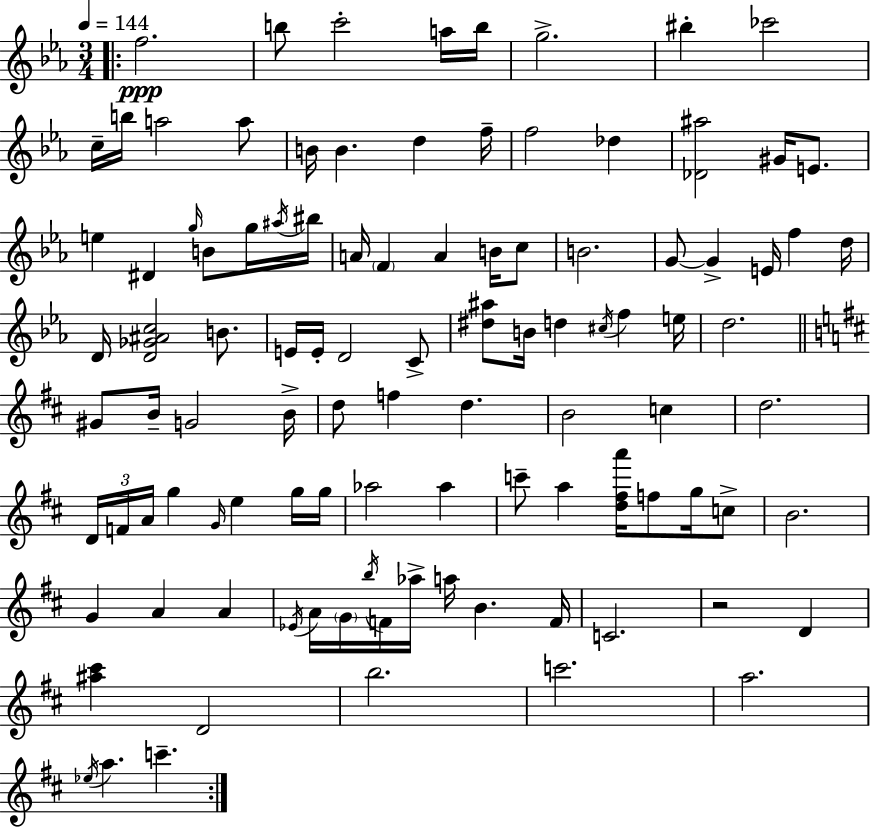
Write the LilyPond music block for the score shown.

{
  \clef treble
  \numericTimeSignature
  \time 3/4
  \key c \minor
  \tempo 4 = 144
  \repeat volta 2 { \bar ".|:" f''2.\ppp | b''8 c'''2-. a''16 b''16 | g''2.-> | bis''4-. ces'''2 | \break c''16-- b''16 a''2 a''8 | b'16 b'4. d''4 f''16-- | f''2 des''4 | <des' ais''>2 gis'16 e'8. | \break e''4 dis'4 \grace { g''16 } b'8 g''16 \acciaccatura { ais''16 } bis''16 | a'16 \parenthesize f'4 a'4 b'16 c''8 | b'2. | g'8~ g'4-> e'16 f''4 d''16 | \break d'16 <d' ges' ais' c''>2 b'8. | e'16 e'16-. d'2 c'8-> | <dis'' ais''>8 b'16 d''4 \acciaccatura { cis''16 } f''4 e''16 | d''2. | \break \bar "||" \break \key d \major gis'8 b'16-- g'2 b'16-> | d''8 f''4 d''4. | b'2 c''4 | d''2. | \break \tuplet 3/2 { d'16 f'16 a'16 } g''4 \grace { g'16 } e''4 g''16 g''16 | aes''2 aes''4 | c'''8-- a''4 <d'' fis'' a'''>16 f''8 g''16 c''8-> | b'2. | \break g'4 a'4 a'4 | \acciaccatura { ees'16 } a'16 \parenthesize g'16 \acciaccatura { b''16 } f'16 aes''16-> a''16 b'4. f'16 | c'2. | r2 d'4 | \break <ais'' cis'''>4 d'2 | b''2. | c'''2. | a''2. | \break \acciaccatura { ees''16 } a''4. c'''4.-- | }
}